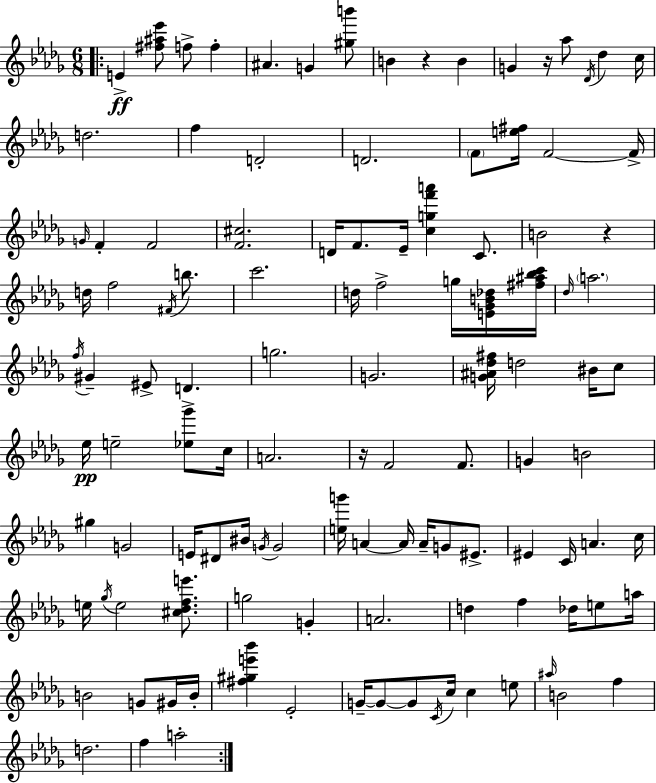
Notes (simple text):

E4/q [F#5,A#5,Eb6]/e F5/e F5/q A#4/q. G4/q [G#5,B6]/e B4/q R/q B4/q G4/q R/s Ab5/e {Db4/s} Db5/q C5/s D5/h. F5/q D4/h D4/h. F4/e [E5,F#5]/s F4/h F4/s {G4/s} F4/q F4/h [F4,C#5]/h. D4/s F4/e. Eb4/s [C5,G5,F6,A6]/q C4/e. B4/h R/q D5/s F5/h {F#4/s} B5/e. C6/h. D5/s F5/h G5/s [E4,Gb4,B4,Db5]/s [F#5,A#5,Bb5,C6]/s {Db5/s} A5/h. {F5/s} G#4/q E#4/e D4/q. G5/h. G4/h. [G4,A#4,Db5,F#5]/s D5/h B#4/s C5/e Eb5/s E5/h [Eb5,Gb6]/e C5/s A4/h. R/s F4/h F4/e. G4/q B4/h G#5/q G4/h E4/s D#4/e B#4/s {G4/s} G4/h [E5,G6]/s A4/q A4/s A4/s G4/e E#4/e. E#4/q C4/s A4/q. C5/s E5/s {Gb5/s} E5/h [C#5,Db5,F5,E6]/e. G5/h G4/q A4/h. D5/q F5/q Db5/s E5/e A5/s B4/h G4/e G#4/s B4/s [F#5,G#5,E6,Bb6]/q Eb4/h G4/s G4/e G4/e {C4/s} C5/s C5/q E5/e {A#5/s} B4/h F5/q D5/h. F5/q A5/h